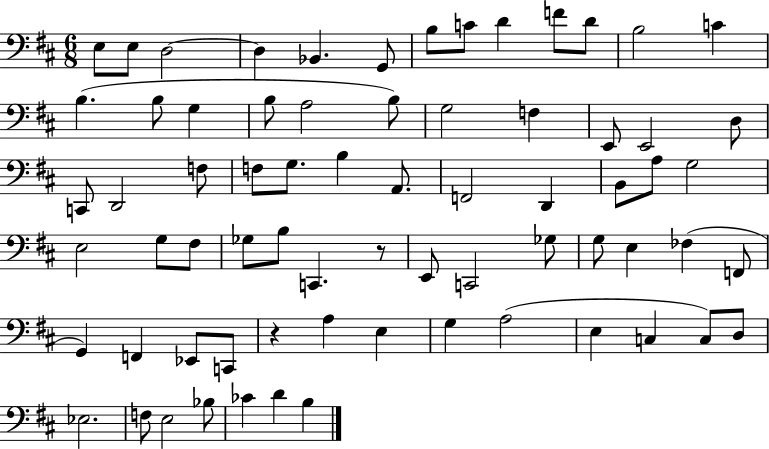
{
  \clef bass
  \numericTimeSignature
  \time 6/8
  \key d \major
  e8 e8 d2~ | d4 bes,4. g,8 | b8 c'8 d'4 f'8 d'8 | b2 c'4 | \break b4.( b8 g4 | b8 a2 b8) | g2 f4 | e,8 e,2 d8 | \break c,8 d,2 f8 | f8 g8. b4 a,8. | f,2 d,4 | b,8 a8 g2 | \break e2 g8 fis8 | ges8 b8 c,4. r8 | e,8 c,2 ges8 | g8 e4 fes4( f,8 | \break g,4) f,4 ees,8 c,8 | r4 a4 e4 | g4 a2( | e4 c4 c8) d8 | \break ees2. | f8 e2 bes8 | ces'4 d'4 b4 | \bar "|."
}